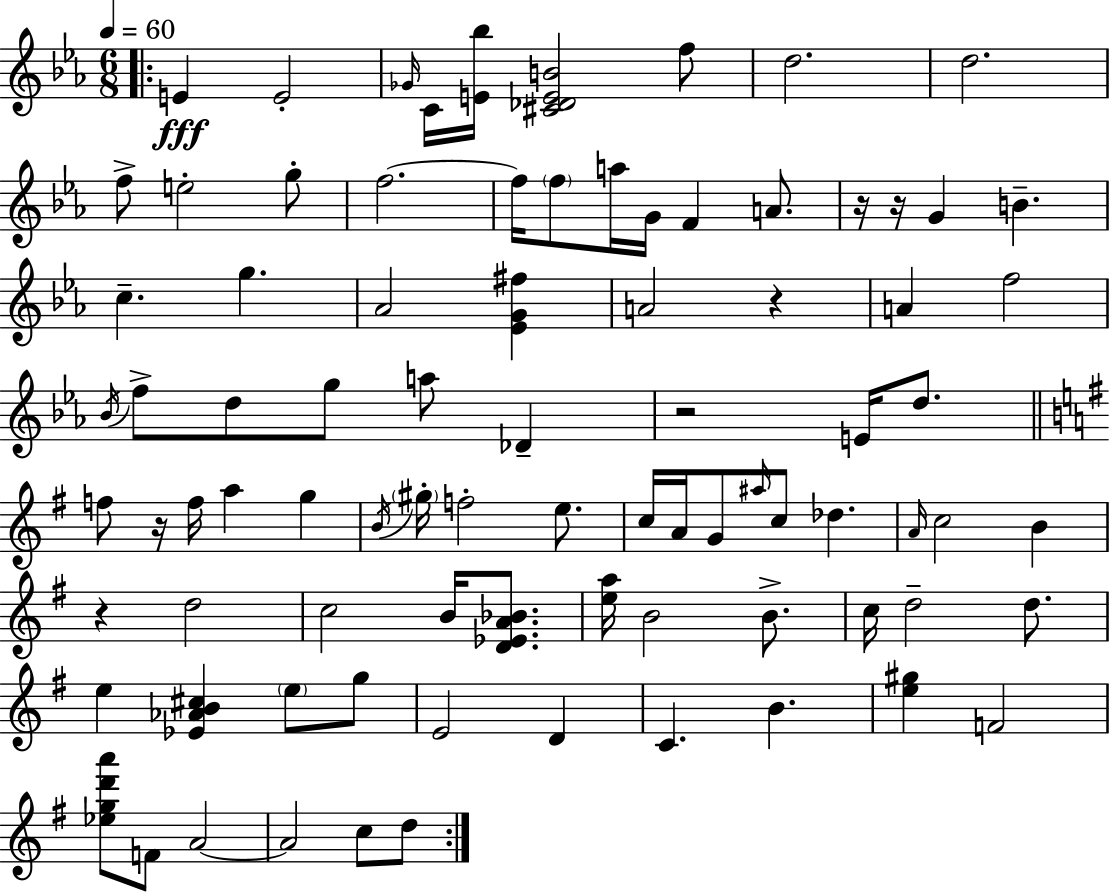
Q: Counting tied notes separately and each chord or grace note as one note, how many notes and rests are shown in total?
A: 85